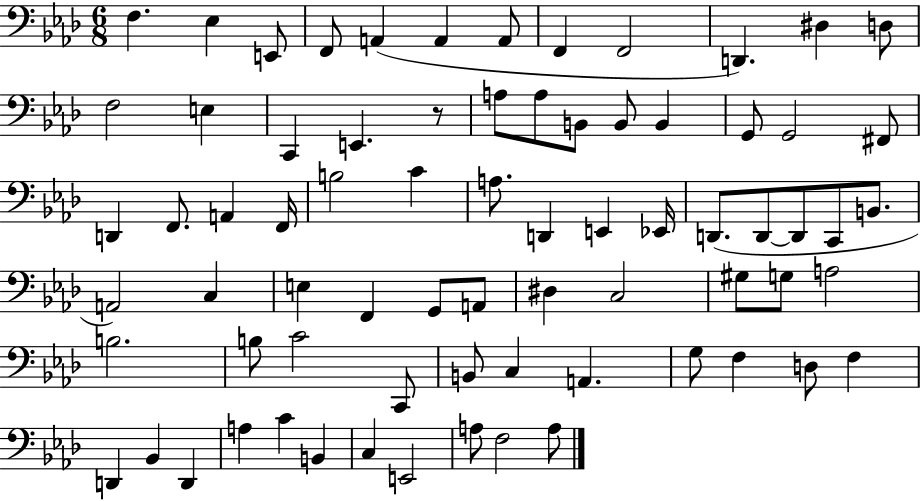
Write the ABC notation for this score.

X:1
T:
M:6/8
L:1/8
K:Ab clef=bass
F,3 E,2 =E,, | F,, (=A,,2 =A,,2 =A,, | F,,2 F,,4 | =D,,3) ^D,2 =D, |
F,4 =E,2 | C,,2 =E,,3 z | =A, =A, =B,, =B,, =B,,2 | G,, G,,4 ^F,, |
=D,,2 F,,3/2 =A,,2 F,,/2 | =B,4 C2 | =A,3/2 =D,,2 =E,,2 _E,,/2 | (=D,,3/2 =D,,- =D,, C,, =B,,3/2 |
=A,,4) C,2 | =E,2 F,,2 G,, =A,, | ^D,2 C,4 | ^G, =G, =A,4 |
=B,6 | =B, C4 C,, | =B,, C,2 =A,,3 | G, F,2 =D, F,2 |
=D,,2 B,,2 =D,,2 | =A,2 C2 =B,,2 | C,2 =E,,4 | =A, F,4 =A, |]